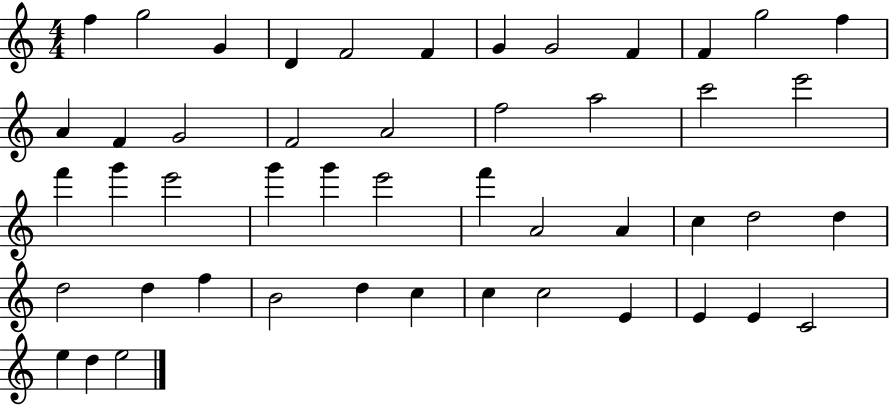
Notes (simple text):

F5/q G5/h G4/q D4/q F4/h F4/q G4/q G4/h F4/q F4/q G5/h F5/q A4/q F4/q G4/h F4/h A4/h F5/h A5/h C6/h E6/h F6/q G6/q E6/h G6/q G6/q E6/h F6/q A4/h A4/q C5/q D5/h D5/q D5/h D5/q F5/q B4/h D5/q C5/q C5/q C5/h E4/q E4/q E4/q C4/h E5/q D5/q E5/h